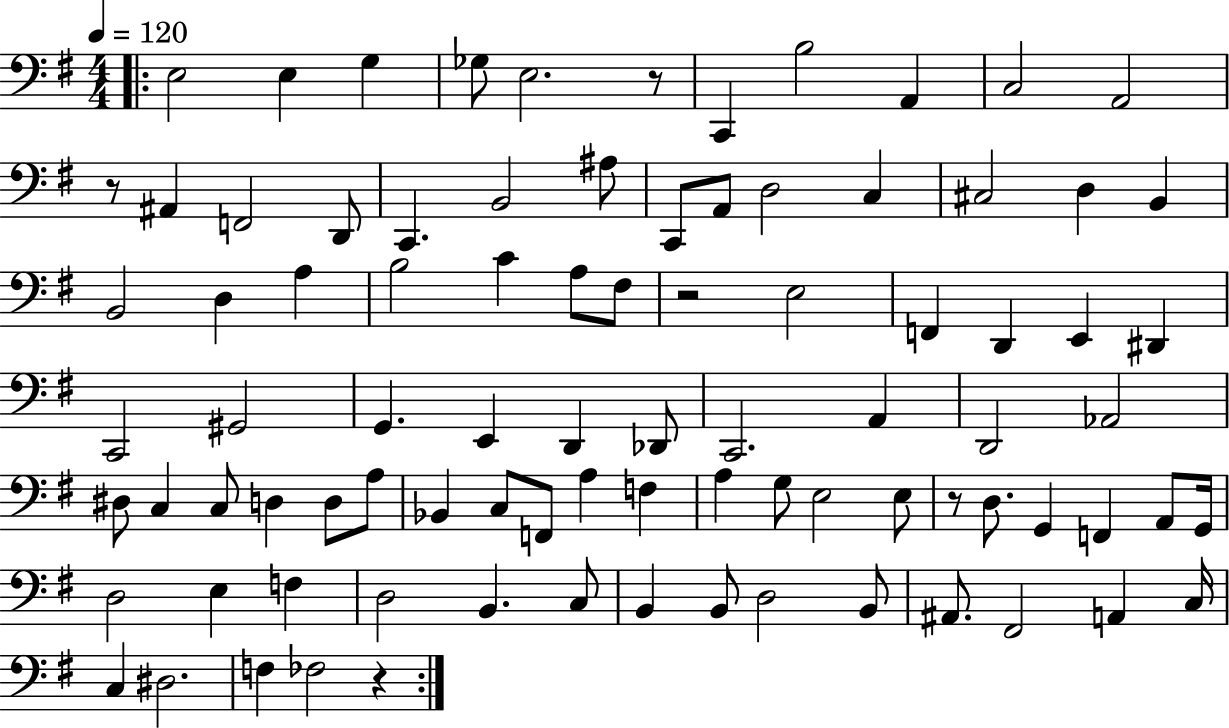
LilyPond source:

{
  \clef bass
  \numericTimeSignature
  \time 4/4
  \key g \major
  \tempo 4 = 120
  \repeat volta 2 { \bar ".|:" e2 e4 g4 | ges8 e2. r8 | c,4 b2 a,4 | c2 a,2 | \break r8 ais,4 f,2 d,8 | c,4. b,2 ais8 | c,8 a,8 d2 c4 | cis2 d4 b,4 | \break b,2 d4 a4 | b2 c'4 a8 fis8 | r2 e2 | f,4 d,4 e,4 dis,4 | \break c,2 gis,2 | g,4. e,4 d,4 des,8 | c,2. a,4 | d,2 aes,2 | \break dis8 c4 c8 d4 d8 a8 | bes,4 c8 f,8 a4 f4 | a4 g8 e2 e8 | r8 d8. g,4 f,4 a,8 g,16 | \break d2 e4 f4 | d2 b,4. c8 | b,4 b,8 d2 b,8 | ais,8. fis,2 a,4 c16 | \break c4 dis2. | f4 fes2 r4 | }
}